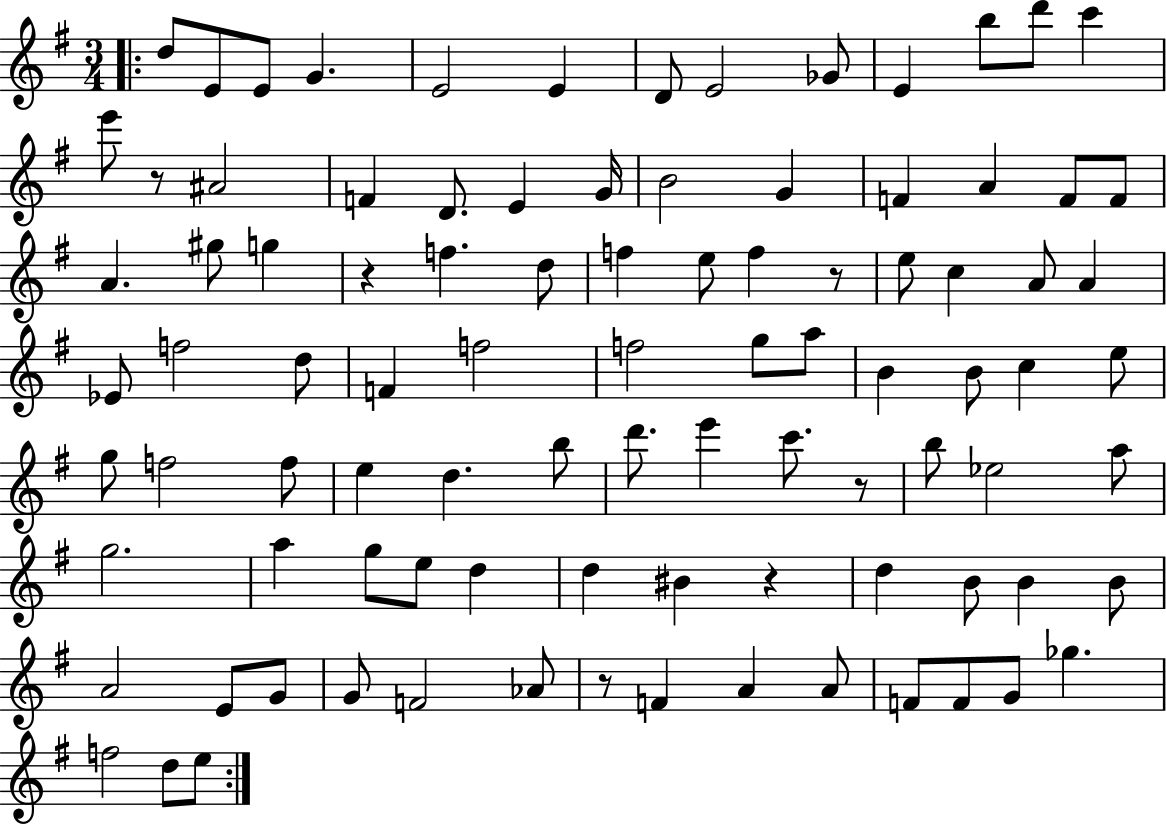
D5/e E4/e E4/e G4/q. E4/h E4/q D4/e E4/h Gb4/e E4/q B5/e D6/e C6/q E6/e R/e A#4/h F4/q D4/e. E4/q G4/s B4/h G4/q F4/q A4/q F4/e F4/e A4/q. G#5/e G5/q R/q F5/q. D5/e F5/q E5/e F5/q R/e E5/e C5/q A4/e A4/q Eb4/e F5/h D5/e F4/q F5/h F5/h G5/e A5/e B4/q B4/e C5/q E5/e G5/e F5/h F5/e E5/q D5/q. B5/e D6/e. E6/q C6/e. R/e B5/e Eb5/h A5/e G5/h. A5/q G5/e E5/e D5/q D5/q B#4/q R/q D5/q B4/e B4/q B4/e A4/h E4/e G4/e G4/e F4/h Ab4/e R/e F4/q A4/q A4/e F4/e F4/e G4/e Gb5/q. F5/h D5/e E5/e